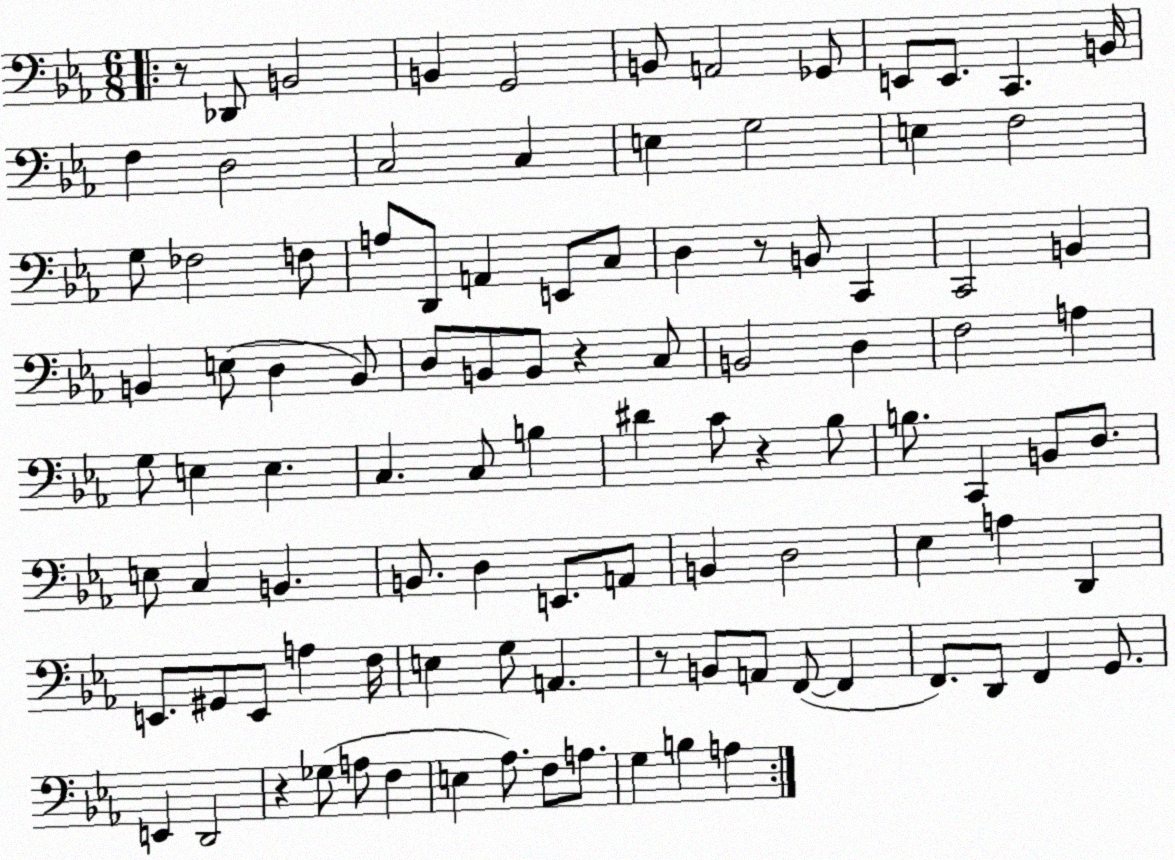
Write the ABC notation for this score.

X:1
T:
M:6/8
L:1/8
K:Eb clef=bass
|: z _D,, =B,,4 | =B,,2 G,,4 | =B,, =A,,4 _G,, | =E,, =E,,3/2 C,,3 =B,,/2 |
F,2 D,4 | C,4 C,2 | =E,2 G,4 | =E,2 F,4 |
G, _F,4 =F, | =A, D,, =A,,2 =E,, C, | D,2 z =B,, C,,2 | C,,4 =B,,2 |
=B,,2 (=E, D,2 =B,,) | D, =B,, =B,, z2 C, | =B,,4 D,2 | F,4 =A,2 |
G, =E,2 =E,3 | C,3 C, =B,2 | ^D2 C z2 B, | =B,3/2 C,,2 =B,, D,3/2 |
=E, C,2 =B,,3 | =B,,3/2 D,2 =E,,3/2 =A,, | =B,,2 D,4 | E,2 =A,2 D,,2 |
=E,,3/2 ^G,, =E,, =A,2 F,/2 | =E,2 G, =A,,3 | z =B,, =A,, (F,,- F,,2 | F,,3/2) D,, F,,2 G,,3/2 |
=E,,2 D,,4 | z2 (_G, =A, F,2 | =E,2 A,3/2) F, =A,3/2 | G,2 =B,2 =A,2 :|